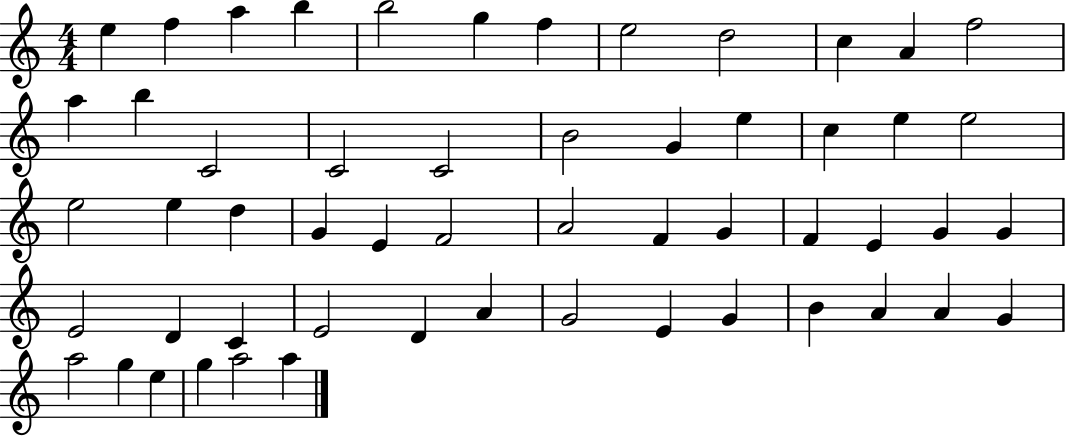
E5/q F5/q A5/q B5/q B5/h G5/q F5/q E5/h D5/h C5/q A4/q F5/h A5/q B5/q C4/h C4/h C4/h B4/h G4/q E5/q C5/q E5/q E5/h E5/h E5/q D5/q G4/q E4/q F4/h A4/h F4/q G4/q F4/q E4/q G4/q G4/q E4/h D4/q C4/q E4/h D4/q A4/q G4/h E4/q G4/q B4/q A4/q A4/q G4/q A5/h G5/q E5/q G5/q A5/h A5/q